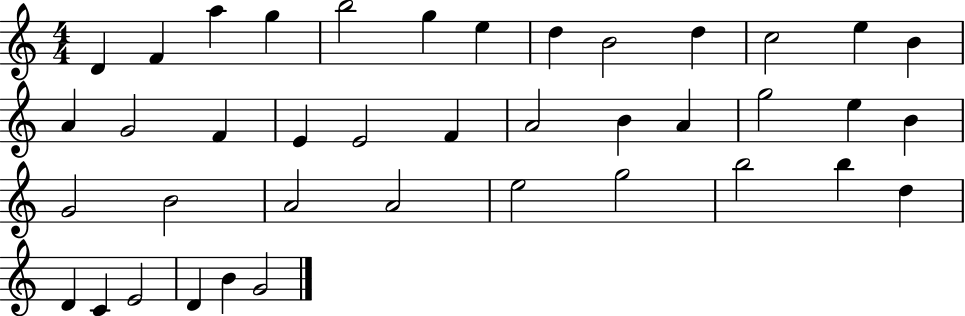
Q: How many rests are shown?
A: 0